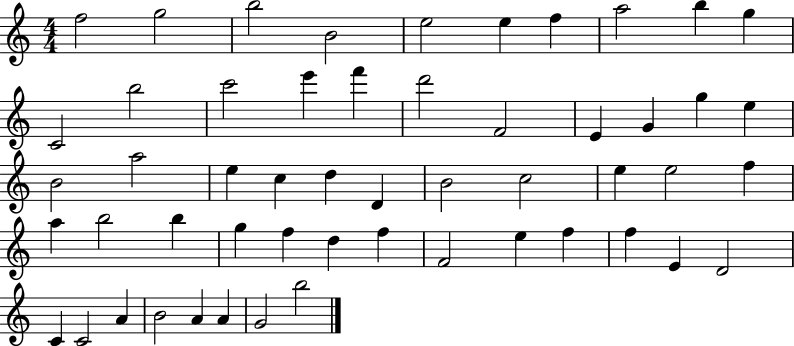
F5/h G5/h B5/h B4/h E5/h E5/q F5/q A5/h B5/q G5/q C4/h B5/h C6/h E6/q F6/q D6/h F4/h E4/q G4/q G5/q E5/q B4/h A5/h E5/q C5/q D5/q D4/q B4/h C5/h E5/q E5/h F5/q A5/q B5/h B5/q G5/q F5/q D5/q F5/q F4/h E5/q F5/q F5/q E4/q D4/h C4/q C4/h A4/q B4/h A4/q A4/q G4/h B5/h